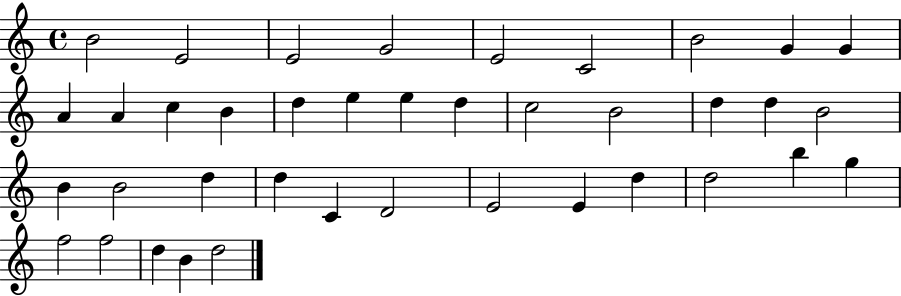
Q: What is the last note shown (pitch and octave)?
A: D5